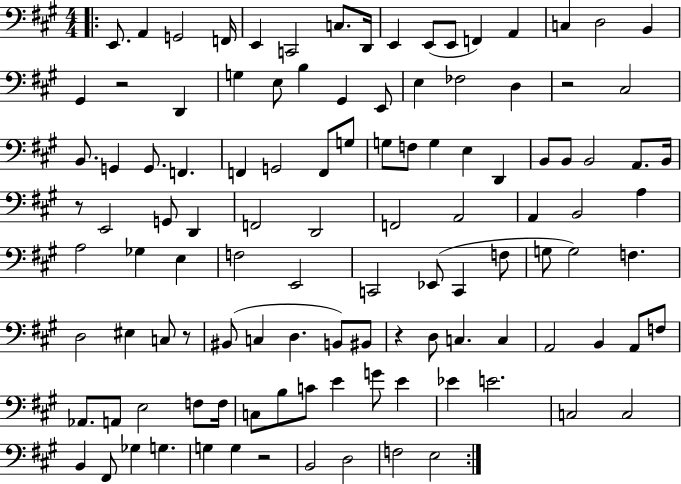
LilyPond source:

{
  \clef bass
  \numericTimeSignature
  \time 4/4
  \key a \major
  \repeat volta 2 { \bar ".|:" e,8. a,4 g,2 f,16 | e,4 c,2 c8. d,16 | e,4 e,8( e,8 f,4) a,4 | c4 d2 b,4 | \break gis,4 r2 d,4 | g4 e8 b4 gis,4 e,8 | e4 fes2 d4 | r2 cis2 | \break b,8. g,4 g,8. f,4. | f,4 g,2 f,8 g8 | g8 f8 g4 e4 d,4 | b,8 b,8 b,2 a,8. b,16 | \break r8 e,2 g,8 d,4 | f,2 d,2 | f,2 a,2 | a,4 b,2 a4 | \break a2 ges4 e4 | f2 e,2 | c,2 ees,8( c,4 f8 | g8 g2) f4. | \break d2 eis4 c8 r8 | bis,8( c4 d4. b,8) bis,8 | r4 d8 c4. c4 | a,2 b,4 a,8 f8 | \break aes,8. a,8 e2 f8 f16 | c8 b8 c'8 e'4 g'8 e'4 | ees'4 e'2. | c2 c2 | \break b,4 fis,8 ges4 g4. | g4 g4 r2 | b,2 d2 | f2 e2 | \break }
}